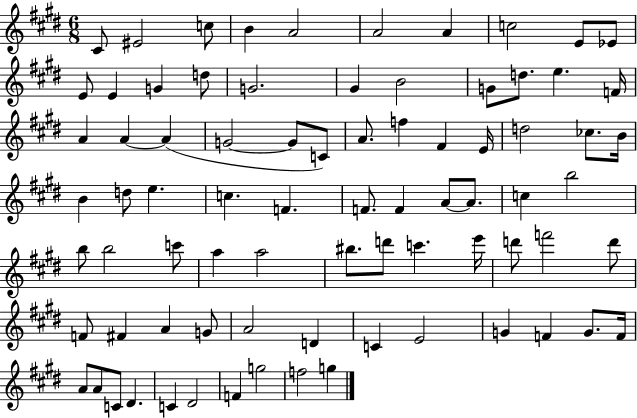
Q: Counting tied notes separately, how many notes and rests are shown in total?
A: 79